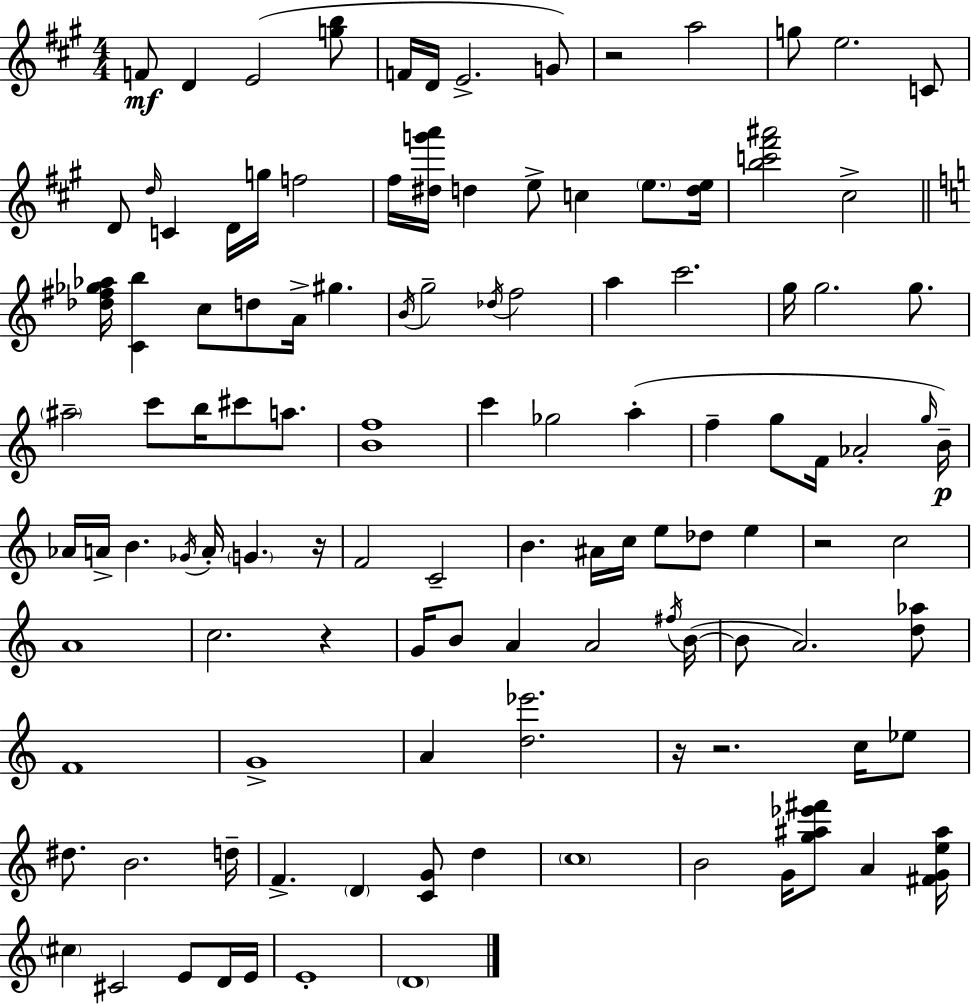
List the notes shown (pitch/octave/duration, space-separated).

F4/e D4/q E4/h [G5,B5]/e F4/s D4/s E4/h. G4/e R/h A5/h G5/e E5/h. C4/e D4/e {D5/s} C4/q D4/s G5/s F5/h F#5/s [D#5,G6,A6]/s D5/q E5/e C5/q E5/e. [D5,E5]/s [B5,C6,F#6,A#6]/h C#5/h [Db5,F#5,Gb5,Ab5]/s [C4,B5]/q C5/e D5/e A4/s G#5/q. {B4/s} G5/h {Db5/s} F5/h A5/q C6/h. G5/s G5/h. G5/e. A#5/h C6/e B5/s C#6/e A5/e. [B4,F5]/w C6/q Gb5/h A5/q F5/q G5/e F4/s Ab4/h {G5/s} B4/s Ab4/s A4/s B4/q. {Gb4/s} A4/s G4/q. R/s F4/h C4/h B4/q. A#4/s C5/s E5/e Db5/e E5/q R/h C5/h A4/w C5/h. R/q G4/s B4/e A4/q A4/h {F#5/s} B4/s B4/e A4/h. [D5,Ab5]/e F4/w G4/w A4/q [D5,Eb6]/h. R/s R/h. C5/s Eb5/e D#5/e. B4/h. D5/s F4/q. D4/q [C4,G4]/e D5/q C5/w B4/h G4/s [G5,A#5,Eb6,F#6]/e A4/q [F#4,G4,E5,A#5]/s C#5/q C#4/h E4/e D4/s E4/s E4/w D4/w